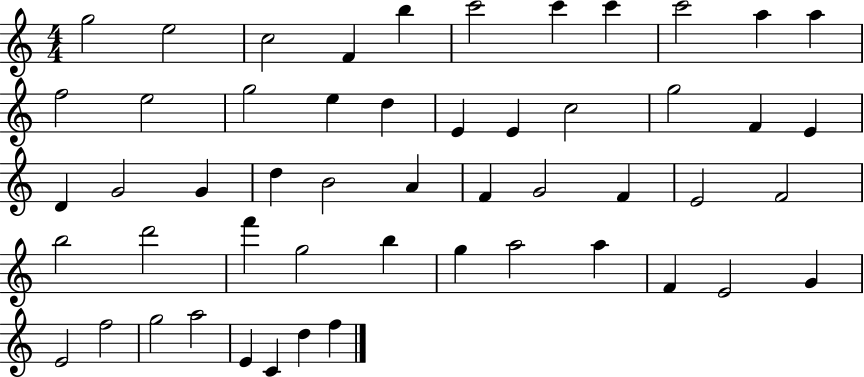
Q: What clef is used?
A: treble